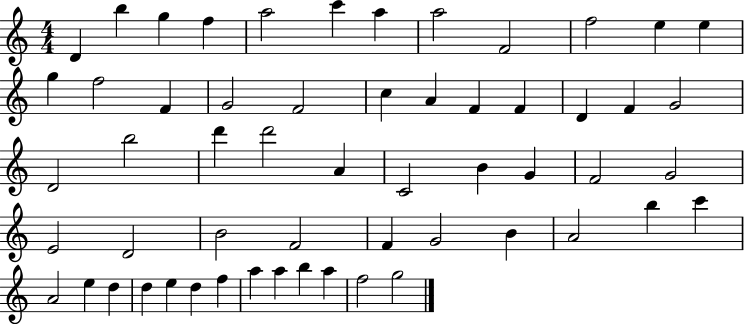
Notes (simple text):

D4/q B5/q G5/q F5/q A5/h C6/q A5/q A5/h F4/h F5/h E5/q E5/q G5/q F5/h F4/q G4/h F4/h C5/q A4/q F4/q F4/q D4/q F4/q G4/h D4/h B5/h D6/q D6/h A4/q C4/h B4/q G4/q F4/h G4/h E4/h D4/h B4/h F4/h F4/q G4/h B4/q A4/h B5/q C6/q A4/h E5/q D5/q D5/q E5/q D5/q F5/q A5/q A5/q B5/q A5/q F5/h G5/h